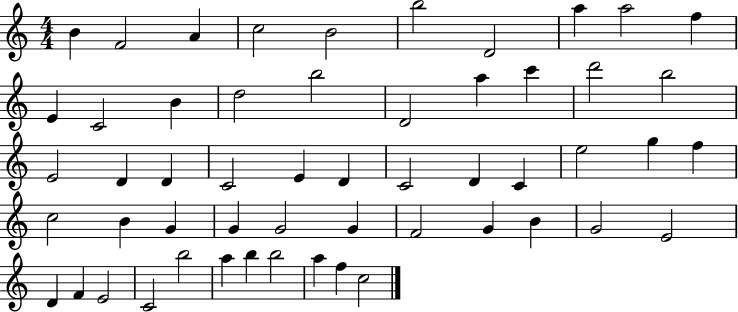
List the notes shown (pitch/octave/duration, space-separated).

B4/q F4/h A4/q C5/h B4/h B5/h D4/h A5/q A5/h F5/q E4/q C4/h B4/q D5/h B5/h D4/h A5/q C6/q D6/h B5/h E4/h D4/q D4/q C4/h E4/q D4/q C4/h D4/q C4/q E5/h G5/q F5/q C5/h B4/q G4/q G4/q G4/h G4/q F4/h G4/q B4/q G4/h E4/h D4/q F4/q E4/h C4/h B5/h A5/q B5/q B5/h A5/q F5/q C5/h